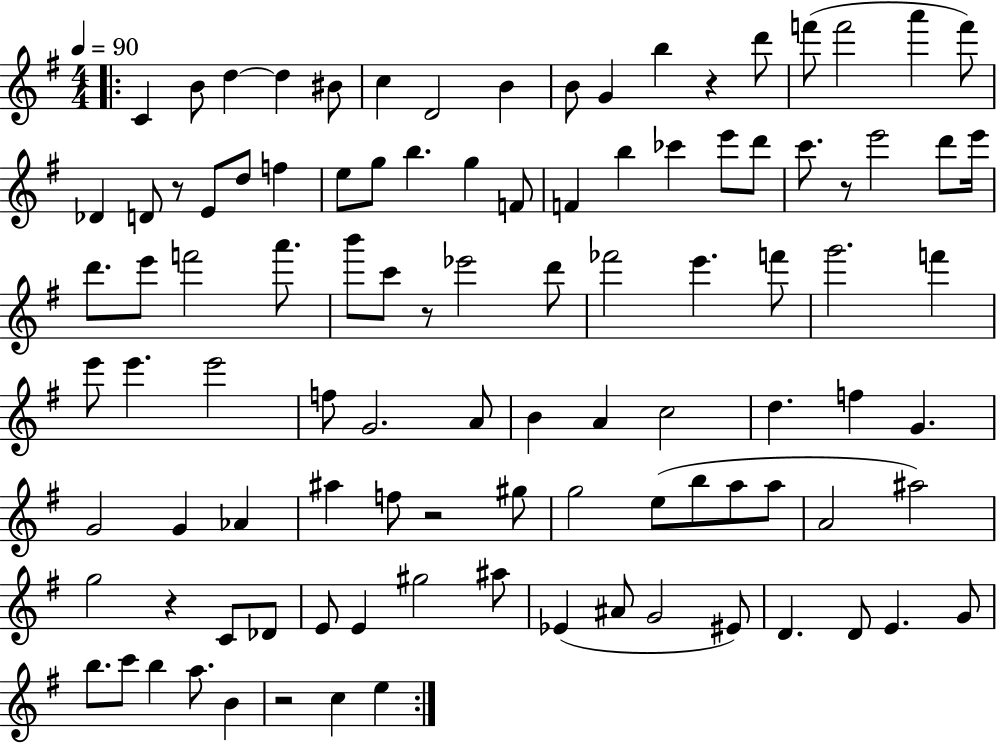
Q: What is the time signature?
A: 4/4